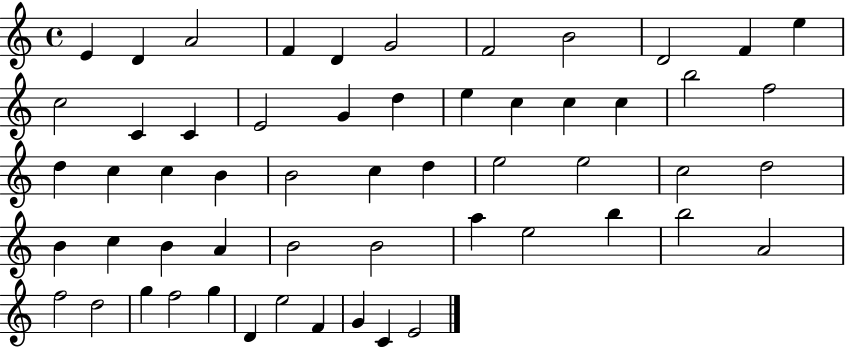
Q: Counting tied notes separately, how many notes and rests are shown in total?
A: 56